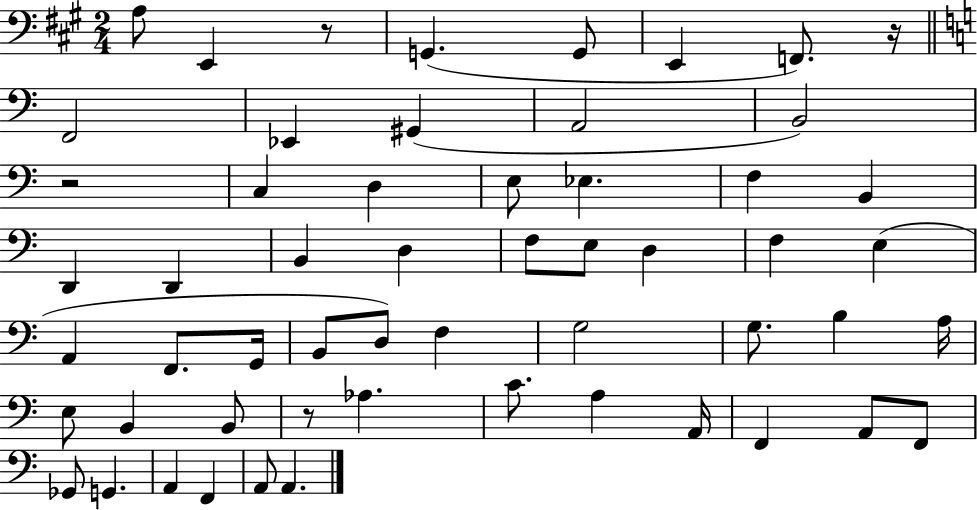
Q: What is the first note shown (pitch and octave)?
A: A3